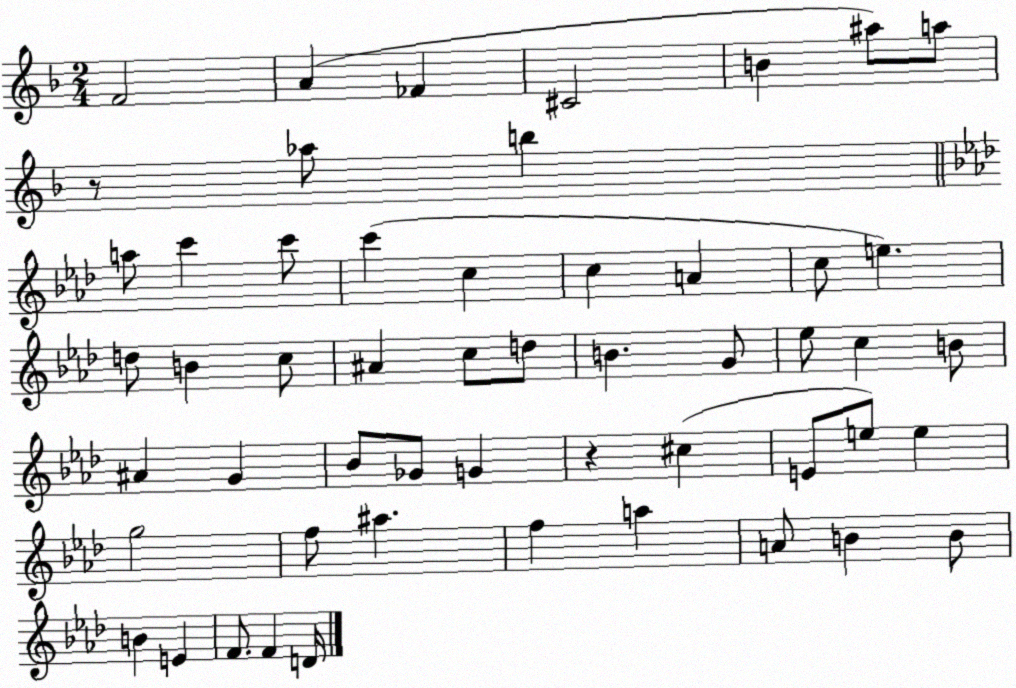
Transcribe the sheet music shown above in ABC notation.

X:1
T:
M:2/4
L:1/8
K:F
F4 | (A2 _F2 | ^C4 | =B2 ^a) =a |
z _a =b2 ||
K:Ab
=a c'2 c' | (c'2 c2 | c2 =A2 | c =e3) |
=d =B2 c | ^A2 c =d | =B3 G | e c2 =B |
^A2 G2 | B _G =G2 | z2 (^c2 | =E =e) =e2 |
g4 | f ^a3 | f2 =a2 | =A =B2 =B |
=B2 =E2 | F3/2 F2 =D/2 |]